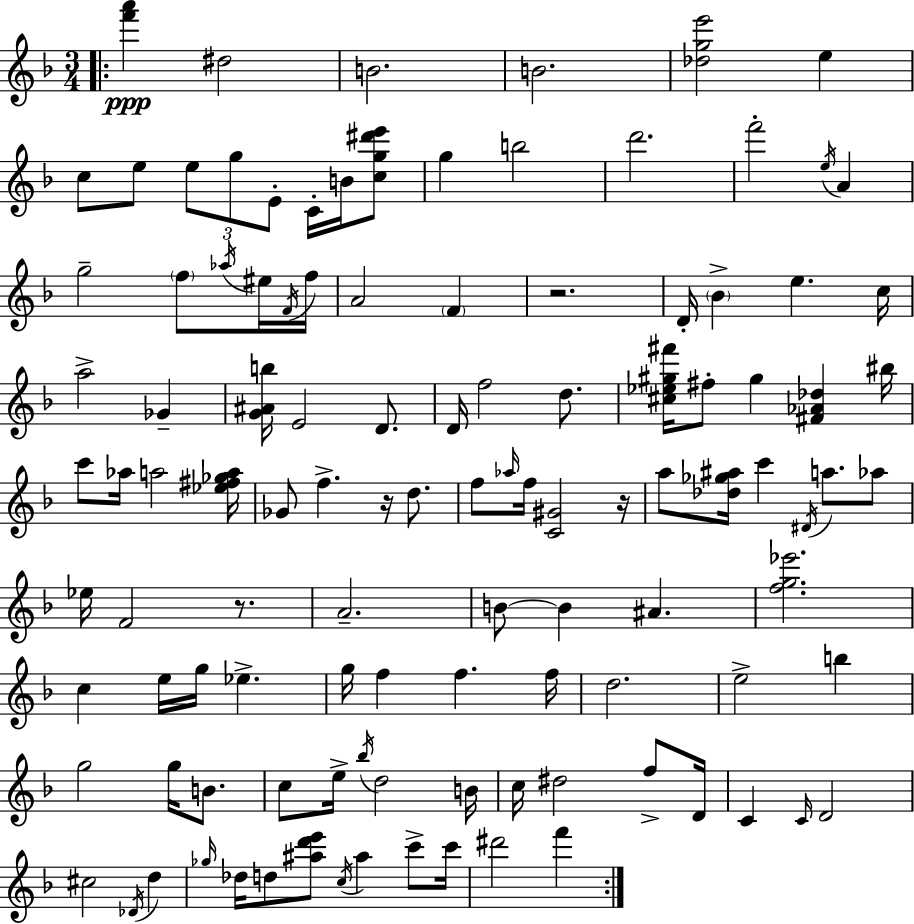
X:1
T:
M:3/4
L:1/8
K:Dm
|: !ppp![f'a']2 ^d4 | =B6 | =B6 | [_dge']4 e2 |
c e (3e g .E .C/2 =B/2 [cg^d'e'] | g2 =b4 | d'6 | .f'4 {/e/2} A2 |
!tenuto!g4 f {/_a/2} ^e/2 {/F/2} f/2 | A4 F2 | z6 | .D/2 !accent!B2 e3 c/2 |
!accent!a4 !tenuto!_G2 | [G^A=b]/2 E4 D3/2 | D/2 f4 d3/2 | [^c_e^g^f']/2 .^f ^g2 [^F_A_d]2 ^b/2 |
c' _a/2 =a4 [_e^f_g=a]/2 | _G !accent!f3 z/2 d3/2 | f {_a/2} f/2 [C^G]4 z/2 | a [_d_g^a]/2 c'2 {/^D/2} =a3/2 _a |
_e/2 F4 z3/2 | !tenuto!A6 | =B- =B2 ^A3 | [fg_e']6 |
c2 e/2 g/2 !accent!_e3 | g/2 f2 f3 f/2 | d6 | !accent!e4 =b2 |
g4 g/2 =B3/2 | c !accent!e/2 {/b/2} d4 =B/2 | c/2 ^d4 !accent!f =D/2 | C2 {C/2} D4 |
^c4 {/_D/2} =d2 | {_g/2} _d/2 =d [^a=d'e'] {/c/2} ^a2 !accent!c' c'/2 | ^d'4 f'2 :|